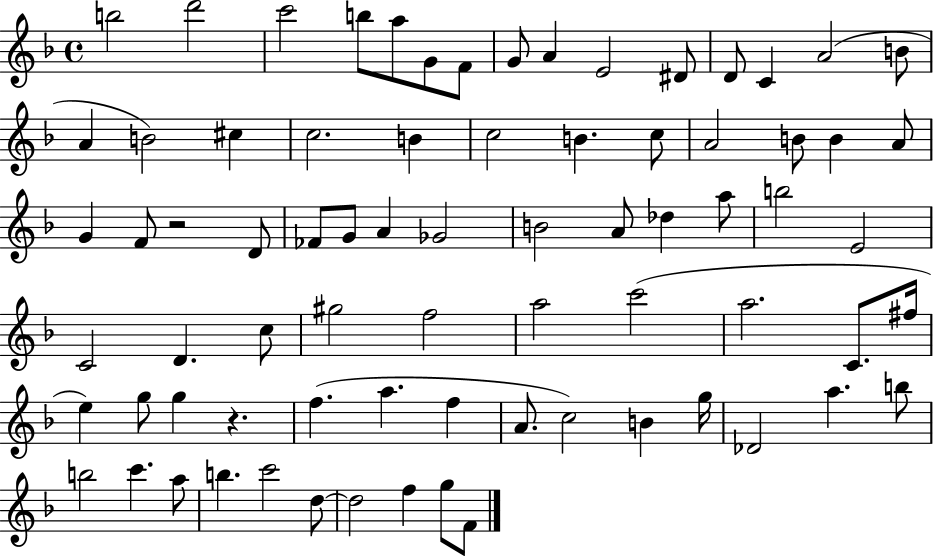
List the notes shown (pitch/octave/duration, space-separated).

B5/h D6/h C6/h B5/e A5/e G4/e F4/e G4/e A4/q E4/h D#4/e D4/e C4/q A4/h B4/e A4/q B4/h C#5/q C5/h. B4/q C5/h B4/q. C5/e A4/h B4/e B4/q A4/e G4/q F4/e R/h D4/e Fb4/e G4/e A4/q Gb4/h B4/h A4/e Db5/q A5/e B5/h E4/h C4/h D4/q. C5/e G#5/h F5/h A5/h C6/h A5/h. C4/e. F#5/s E5/q G5/e G5/q R/q. F5/q. A5/q. F5/q A4/e. C5/h B4/q G5/s Db4/h A5/q. B5/e B5/h C6/q. A5/e B5/q. C6/h D5/e D5/h F5/q G5/e F4/e